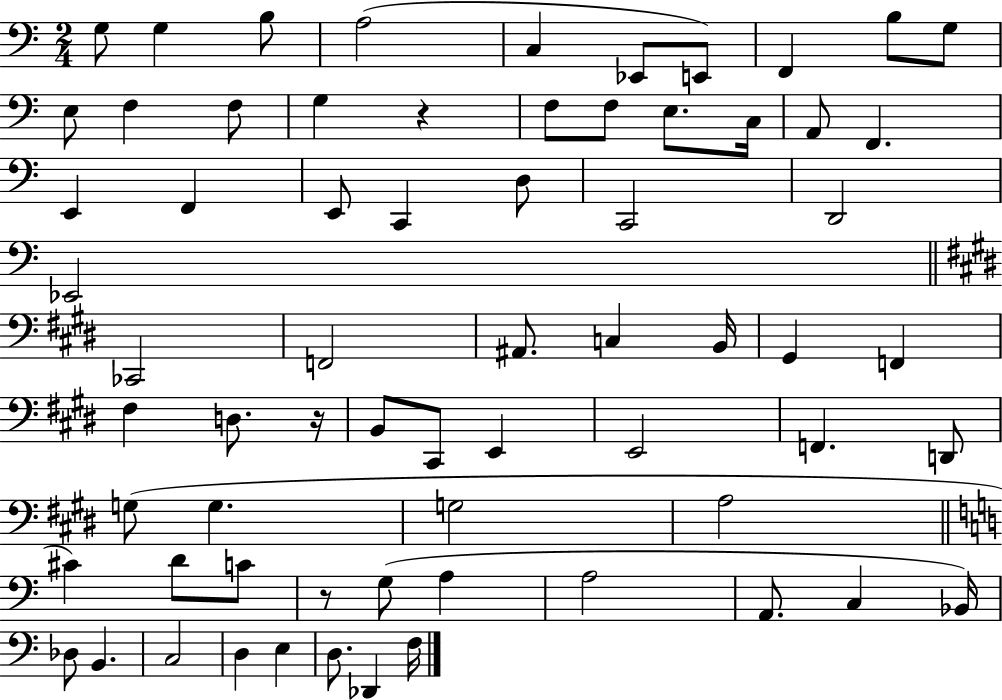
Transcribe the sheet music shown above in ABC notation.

X:1
T:
M:2/4
L:1/8
K:C clef=bass
G, G,2 B, | (A,4 | C,2 _E,, =E,,) | F,,2 B, G, |
E, F,2 F, | G,2 z2 | F, F, E,3/2 C,/2 | A,, F,,3 |
E,,2 F,,2 | E,, C,,2 D, | C,,4 | D,,4 |
_E,,4 ||
K:E clef=bass
_C,,4 | =F,,4 | ^A,,3/2 =C,2 B,,/2 | G,,2 =F,,2 |
F,2 =D,3/2 z/2 | B,, C,, E,,2 | E,,4 | =F,,3 =D,, |
(=G, =G,3 | =G,4 | A,4 ||
K:Am clef=bass
^C2) D =C | z (G, A,2 | A,4 | A,,3/2 C,2 _B,,/2) |
_D, B,,3 | C,4 | D,2 E,2 | D,3/2 _D,,2 F,/2 |]